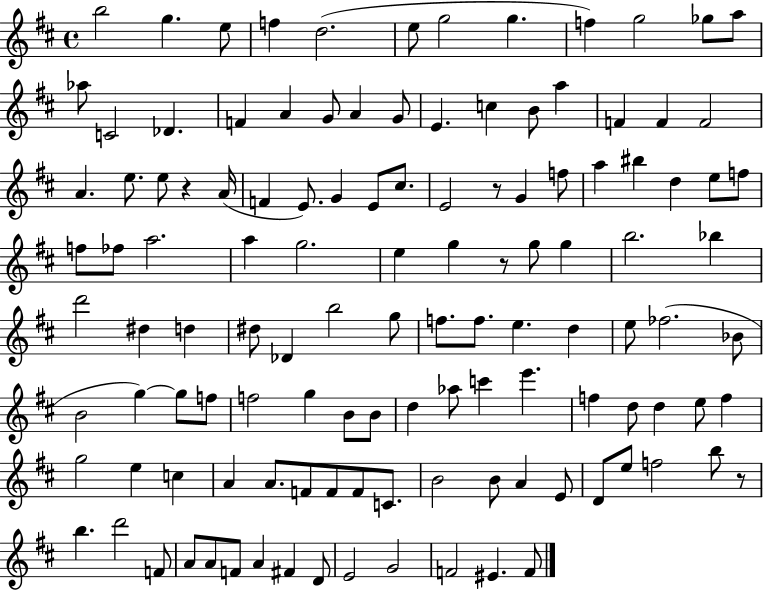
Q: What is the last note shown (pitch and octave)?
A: F4